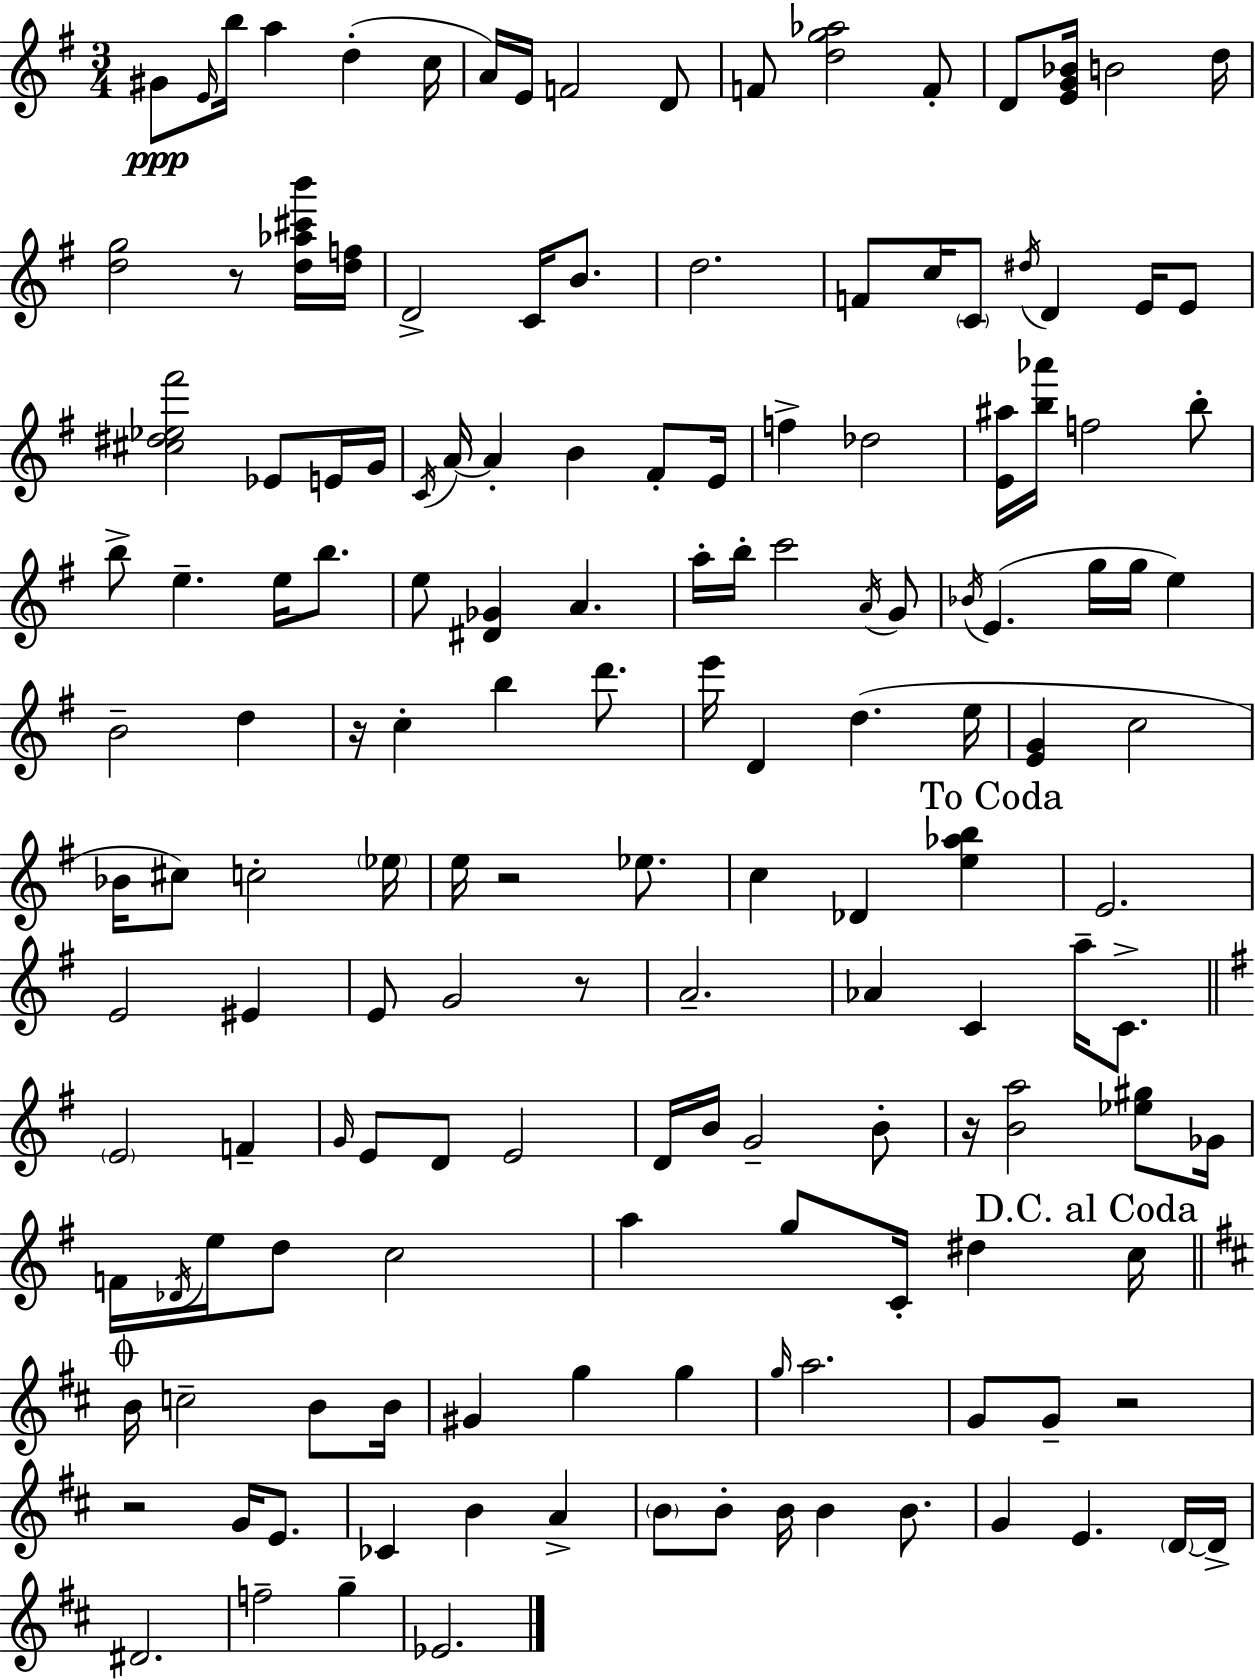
X:1
T:
M:3/4
L:1/8
K:G
!ppp!^G {E/2} b/2 a2 (.d2 c/2 | A/2) E/2 =F4 D | =F [dg_a]4 .=F | D [EG_B]/2 =B4 d/2 |
[dg]4 z [d_a^c'b']/2 [d=f]/2 | !accent!D4 C/2 B3/2 | d6 | =F c/2 C {/^d/2} =D2 E/2 E |
[^c^d_ef']4 _E =E/2 G/2 | {/C/2} A/2- .A2 B2 .F E/2 | !accent!=f2 _d4 | [E^a]/2 [b_a']/2 =f4 .b |
!accent!b !tenuto!e3 e/2 b3/2 | e [^D_G]2 A3 | .a/2 .b/2 c'4 {/A/2} G | {/_B/2} (E3 g/2 g/2 e2) |
!tenuto!B4 d2 | z/2 .c2 b2 d'3/2 | e'/2 D2 (d3 e/2 | [EG]2 c4 |
_B/2 ^c) .=c4 _e/2 | e/2 z4 _e3/2 | c2 _D2 [e_ab]2 "^To Coda"| E6 |
E4 ^E2 | E G4 z | !tenuto!A6 | _A2 C2 !tenuto!=a/2 !accent!C3/2 ||
K:G
E4 !tenuto!=F2 | {G/2} E D E4 | D/2 B/2 !tenuto!G4 .B | z/2 [Ba]4 [_e^g] _G/2 |
=F/2 {/_D/2} e/2 =d c4 | a2 g .C/2 ^d2 c/2 "^D.C. al Coda"||
K:Bm
!coda!B/2 !tenuto!=c4 B B/2 | ^G2 =g2 =g2 | {g/2} a6 | G !tenuto!G z4 |
z4 G/2 E3/2 | _C2 B2 !accent!A2 | B .B B/2 B2 B3/2 | G2 E3 D/2- !accent!D/2 |
^D6 | !tenuto!=f4 !tenuto!g2 | _E6 |]